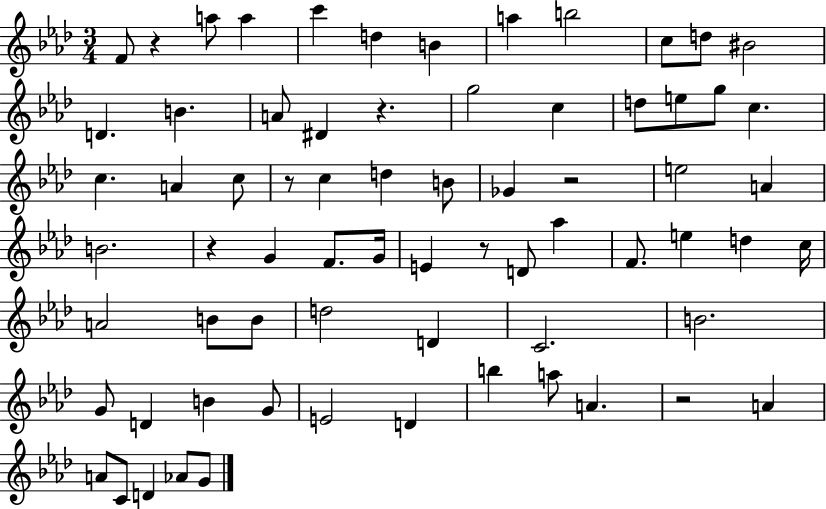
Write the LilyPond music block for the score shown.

{
  \clef treble
  \numericTimeSignature
  \time 3/4
  \key aes \major
  f'8 r4 a''8 a''4 | c'''4 d''4 b'4 | a''4 b''2 | c''8 d''8 bis'2 | \break d'4. b'4. | a'8 dis'4 r4. | g''2 c''4 | d''8 e''8 g''8 c''4. | \break c''4. a'4 c''8 | r8 c''4 d''4 b'8 | ges'4 r2 | e''2 a'4 | \break b'2. | r4 g'4 f'8. g'16 | e'4 r8 d'8 aes''4 | f'8. e''4 d''4 c''16 | \break a'2 b'8 b'8 | d''2 d'4 | c'2. | b'2. | \break g'8 d'4 b'4 g'8 | e'2 d'4 | b''4 a''8 a'4. | r2 a'4 | \break a'8 c'8 d'4 aes'8 g'8 | \bar "|."
}